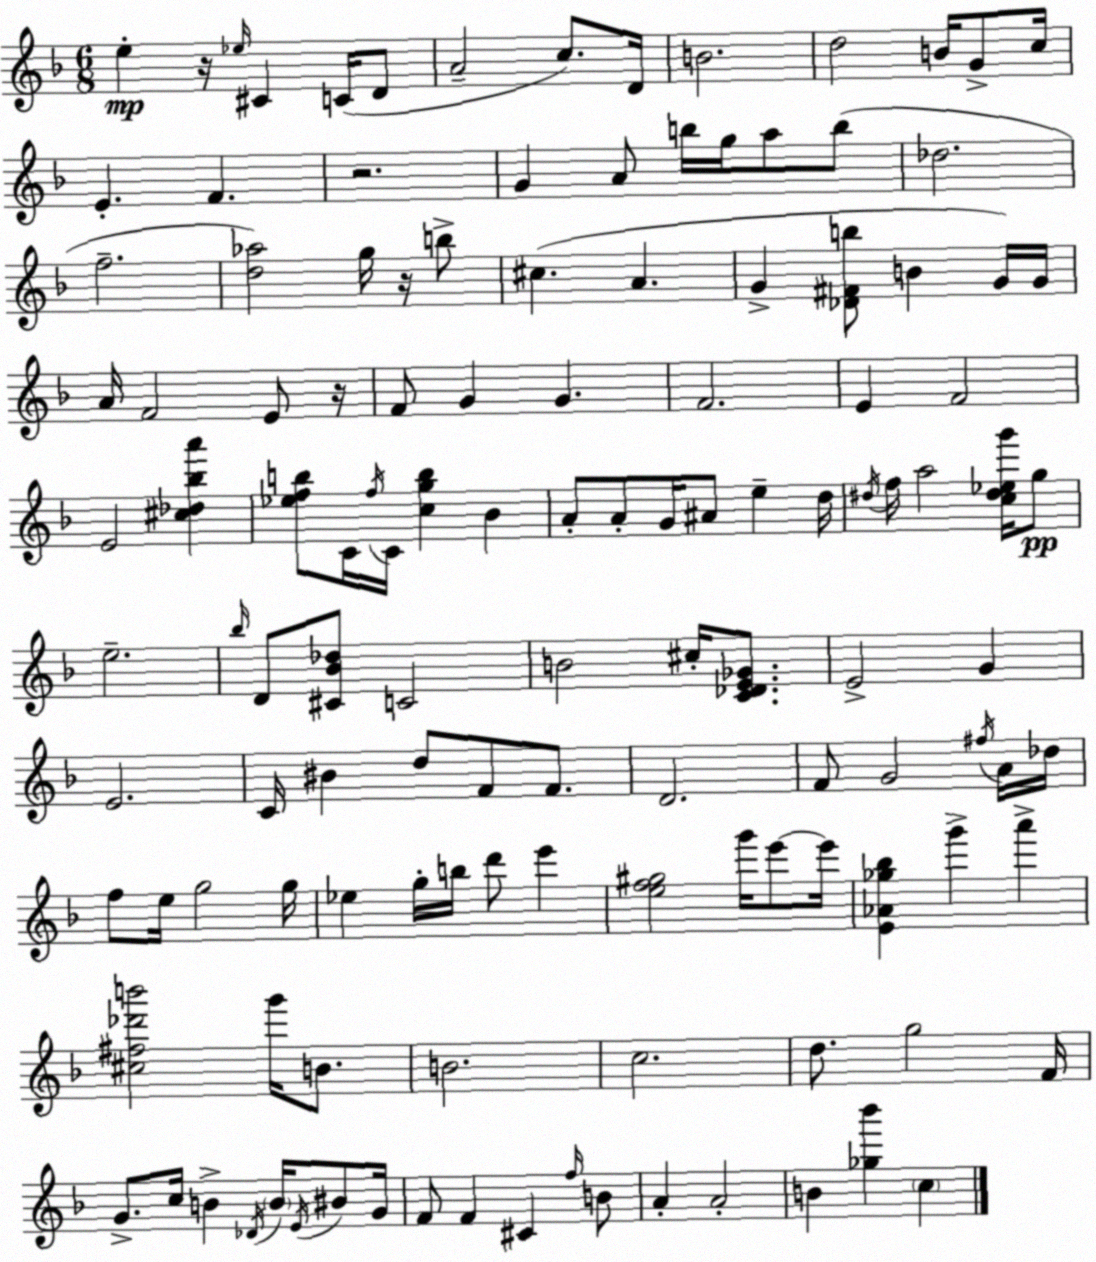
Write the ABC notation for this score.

X:1
T:
M:6/8
L:1/8
K:Dm
!mp!.e2 z/2 {_e/2} ^C2 (=C/2 D | !tenuto!A4 c3/2) D/2 | =B6 | d4 =B/2 !accent!G c/2 |
.E3 F3 | z6 | G2 A =b/2 g/2 a (=b | _d6 |
!tenuto!f6 | [d_a]4) g/2 z/2 !accent!=b | (^c3 A3 | !accent!G2 [_D^F=b] =B2 G/2) G/2 |
A/2 F4 E z/2 | F G2 G3 | F6 | E2 F4 |
E4 [^c_dba']2 | [_ef=b] C/2 {/f/2} C/2 [cg=b]2 _B2 | .A .A G/2 ^A !tenuto!e2 d/2 | {/^d/2} f/2 a4 [c^d_eg']/2 !pp!g |
!tenuto!e6 | {b/2} D [^CB_d] =C4 | =B4 .^c/2 [=C_DE_G]3/2 | !accent!E4 G2 |
E6 | C/2 ^B2 d F F3/2 | D6 | F G4 {/^f/2} A/2 _d/2 |
f e/2 g4 g/2 | _e2 .g/2 =b/2 d' =e'2 | [ef^g]4 =g'/2 e'- e'/2 | [E_A_gb]2 !accent!=g'2 !accent!=a'2 |
[^c^f_d'=b']4 g'/2 =B3/2 | =B6 | c6 | d3/2 g4 F/2 |
!accent!G3/2 c/2 !accent!=B2 {/_D/2} =B/2 {/E/2} ^B G/2 | F F2 ^C2 {f/2} =B | .A2 .A4 | =B2 [_g_b']2 c2 |]